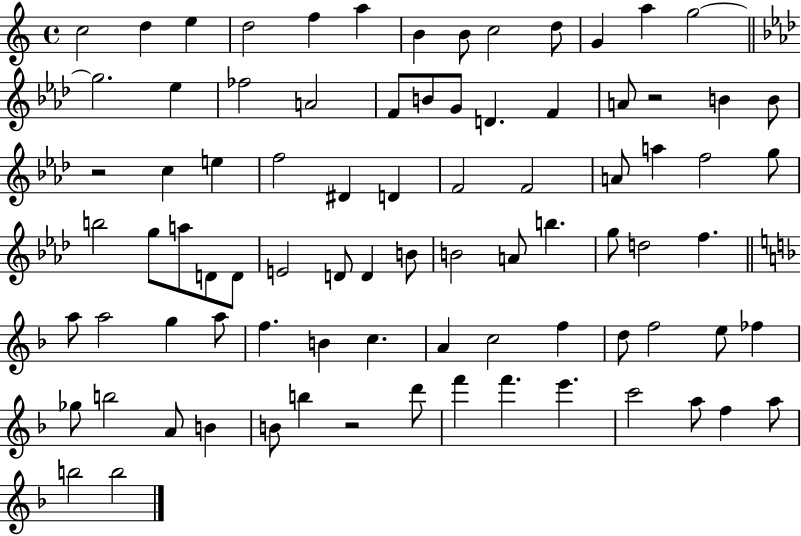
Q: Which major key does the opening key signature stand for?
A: C major